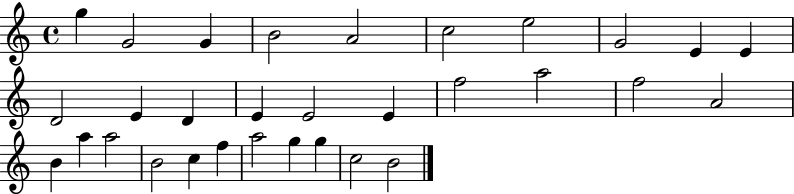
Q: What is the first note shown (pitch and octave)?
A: G5